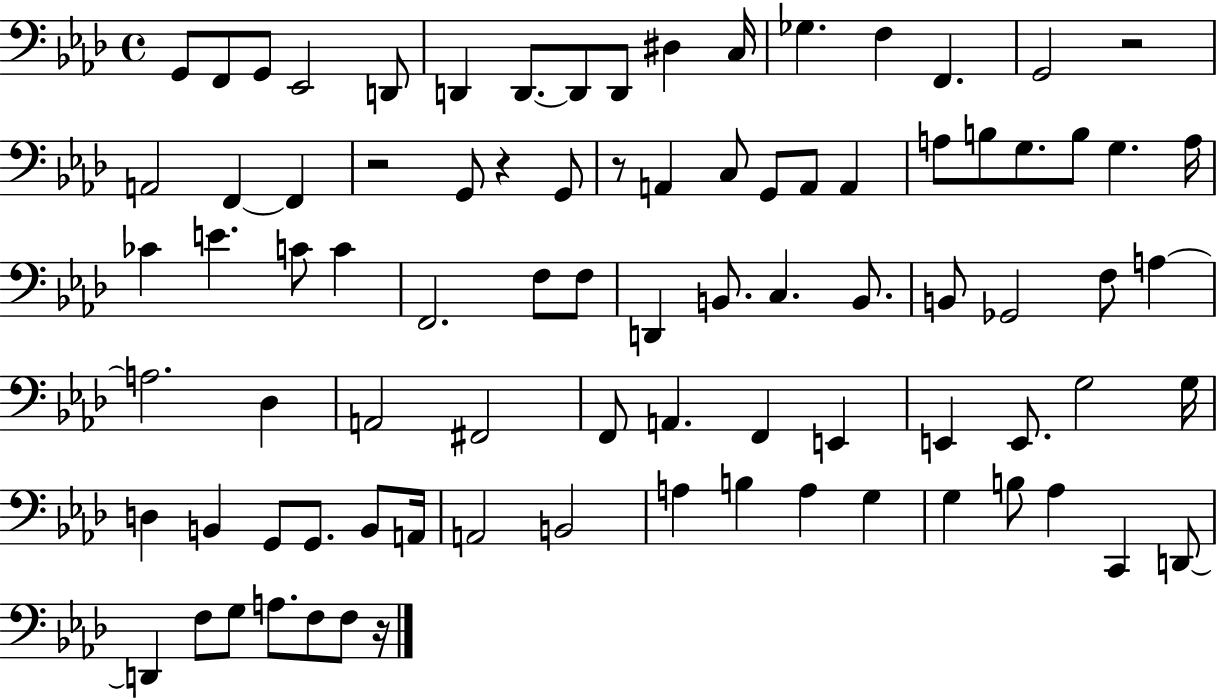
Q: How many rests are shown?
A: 5